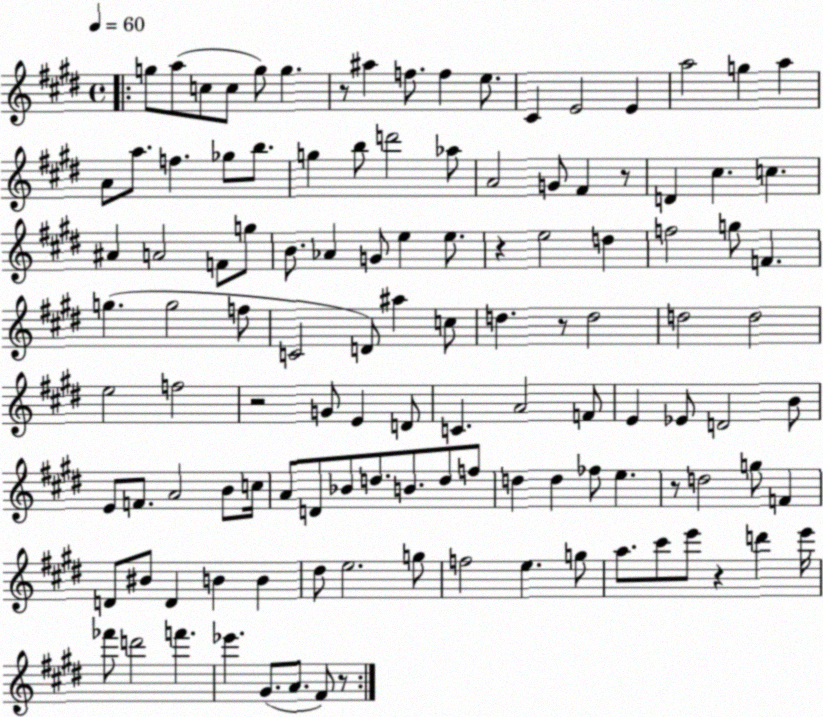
X:1
T:
M:C
L:1/8
Q:1/4=60
K:E
|: =g (a =c =c =g) =g3 | z ^a2 =f3/2 =f2 e3/2 | C2 E4 E2 | a4 =g2 a2 |
A a3/2 =f3 _g b3/2 | =g2 b =d'4 _a | A4 =G F2 z | =D2 c3 =c3 |
^A2 =A4 =F =g | B3/2 _A2 =G e2 e3/2 | z2 e4 =d2 | =f4 =g =F3 |
(=g3 =g4 =f | =C4 =D) ^a2 =c | =d3 z =d4 | =d4 =d4 |
e4 =f4 | z4 =G E2 =D | =C3 A4 =F | E2 _E =D4 B |
E =F3/2 A4 B =c/2 | A =D _B =d3/2 =B3/2 =d =f | =d2 =d2 _f e3 | z =d4 =g =F2 |
=D ^B =D2 =B2 =B2 | d e6 =g | =f4 e3 =g | a3/2 c' e' z2 =d'2 e'/2 |
_f' =d'4 =f'3 | _e'3 (G3/2 A3/2 F) z :|